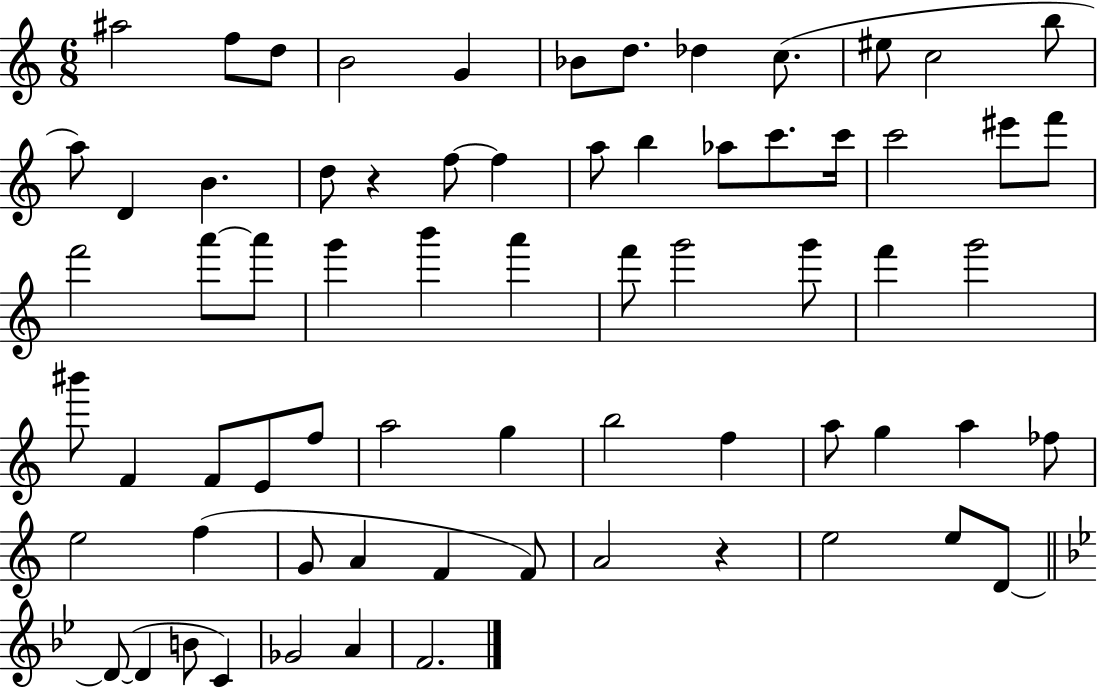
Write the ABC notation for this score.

X:1
T:
M:6/8
L:1/8
K:C
^a4 f d | B4 G2 | _B d3/2 _d2 (c3/2 | ^e c4 b |
a) D2 B3 | d z2 f- f2 | a b2 _a c'3/2 c'/2 | c'4 ^e' f' |
f'4 a'- a' | g'2 b'2 a'2 | f' g'4 g' | f'2 g'4 |
^b' F2 F E f | a4 g2 | b4 f2 | a g2 a2 _f |
e4 (f2 | G A2 F2 F) | A4 z2 | e4 e D- ||
K:Bb
(D- D2 =B C2) | _G4 A2 | F6 |]